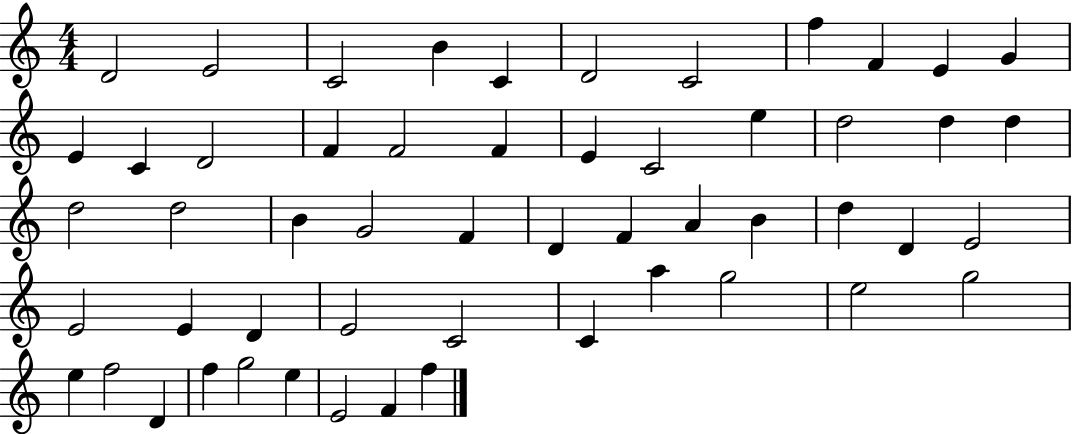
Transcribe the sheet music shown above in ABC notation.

X:1
T:
M:4/4
L:1/8
K:C
D4 E4 | C4 B2 C2 | D4 C4 | f2 F2 E2 G2 |
E2 C2 D4 | F2 F4 F2 | E2 C4 e2 | d4 d2 d2 |
d4 d4 | B2 G4 F2 | D2 F2 A2 B2 | d2 D2 E4 |
E4 E2 D2 | E4 C4 | C2 a2 g4 | e4 g4 |
e2 f4 D2 | f2 g4 e2 | E4 F2 f2 |]